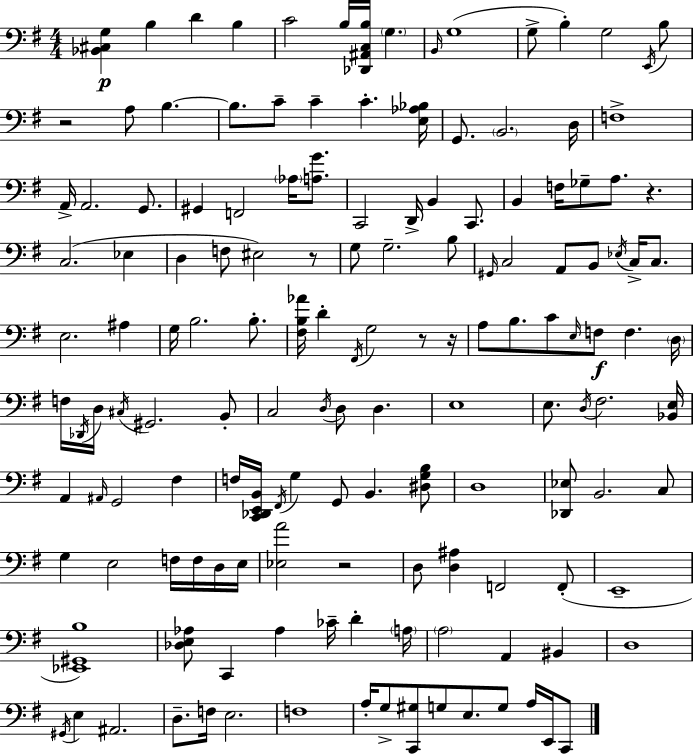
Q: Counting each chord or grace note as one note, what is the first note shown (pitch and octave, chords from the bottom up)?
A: [Bb2,C#3,G3]